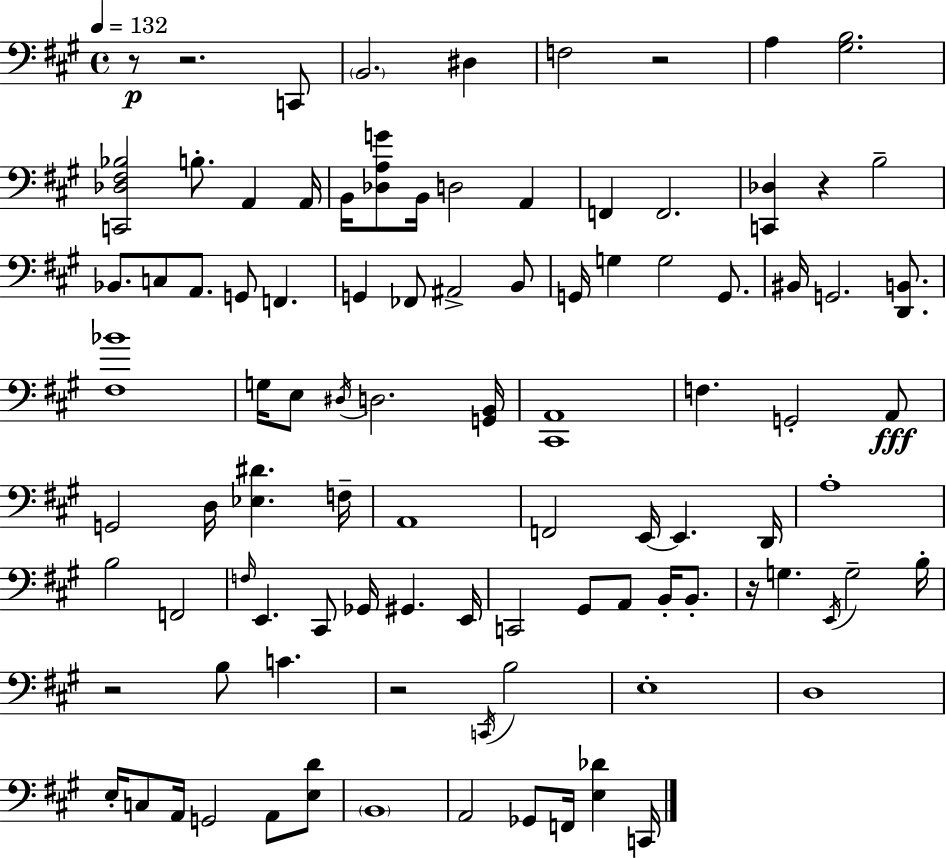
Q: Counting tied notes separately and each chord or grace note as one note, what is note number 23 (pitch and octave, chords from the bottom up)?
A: G2